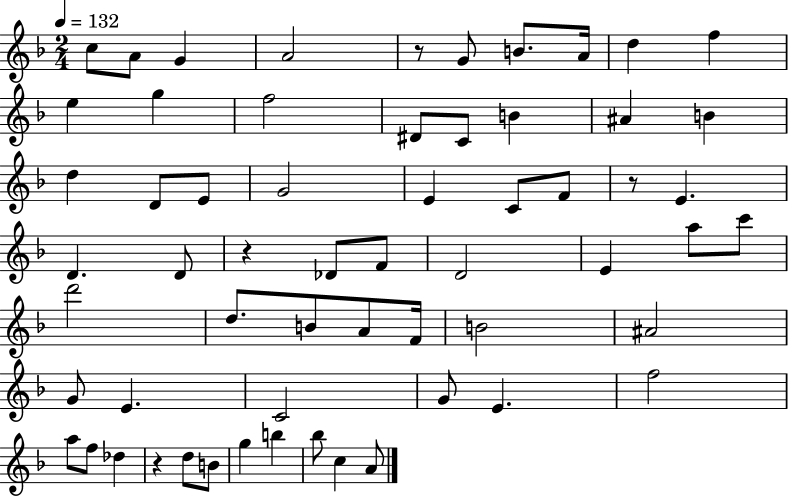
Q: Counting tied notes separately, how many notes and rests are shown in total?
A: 60